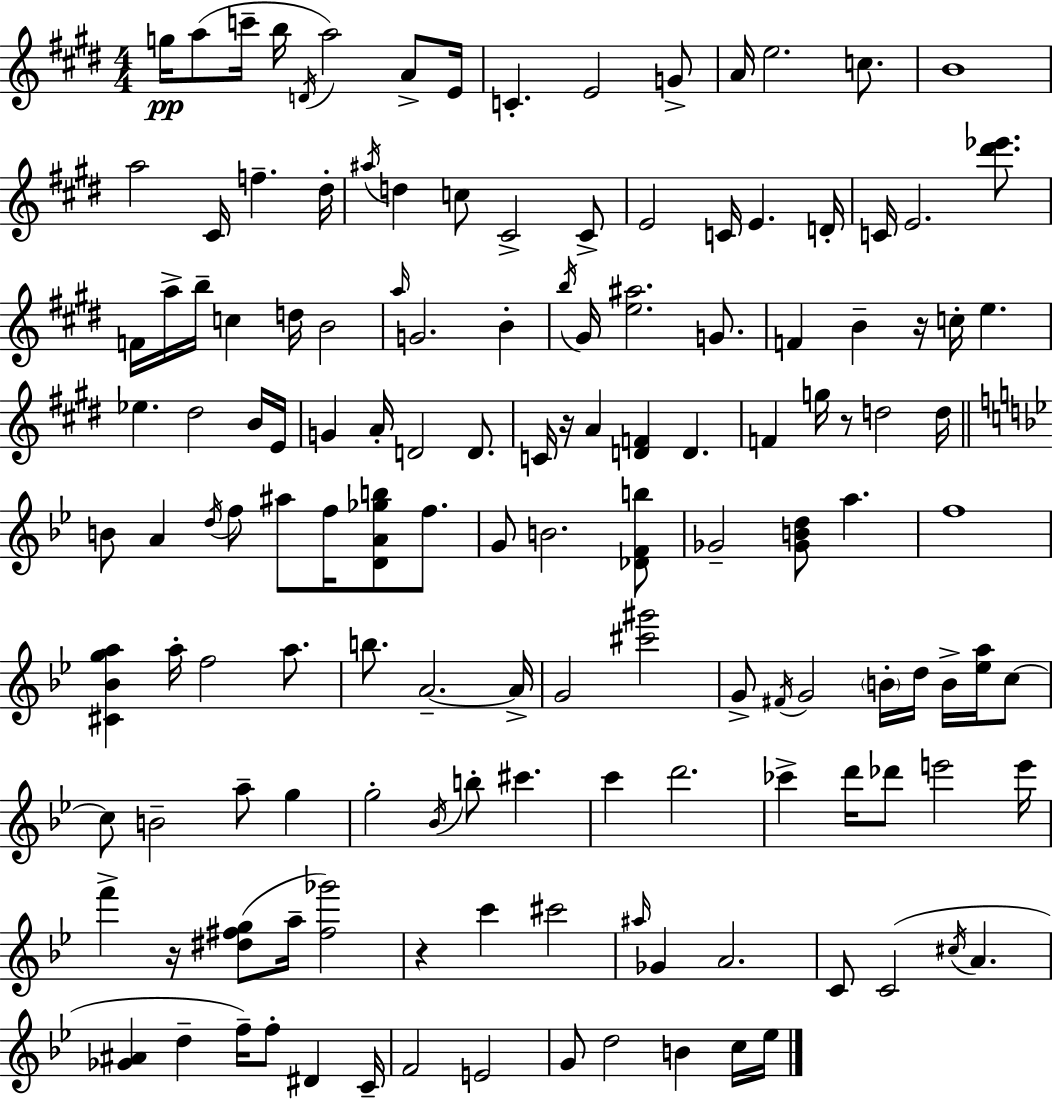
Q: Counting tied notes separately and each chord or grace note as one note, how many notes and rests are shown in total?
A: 142